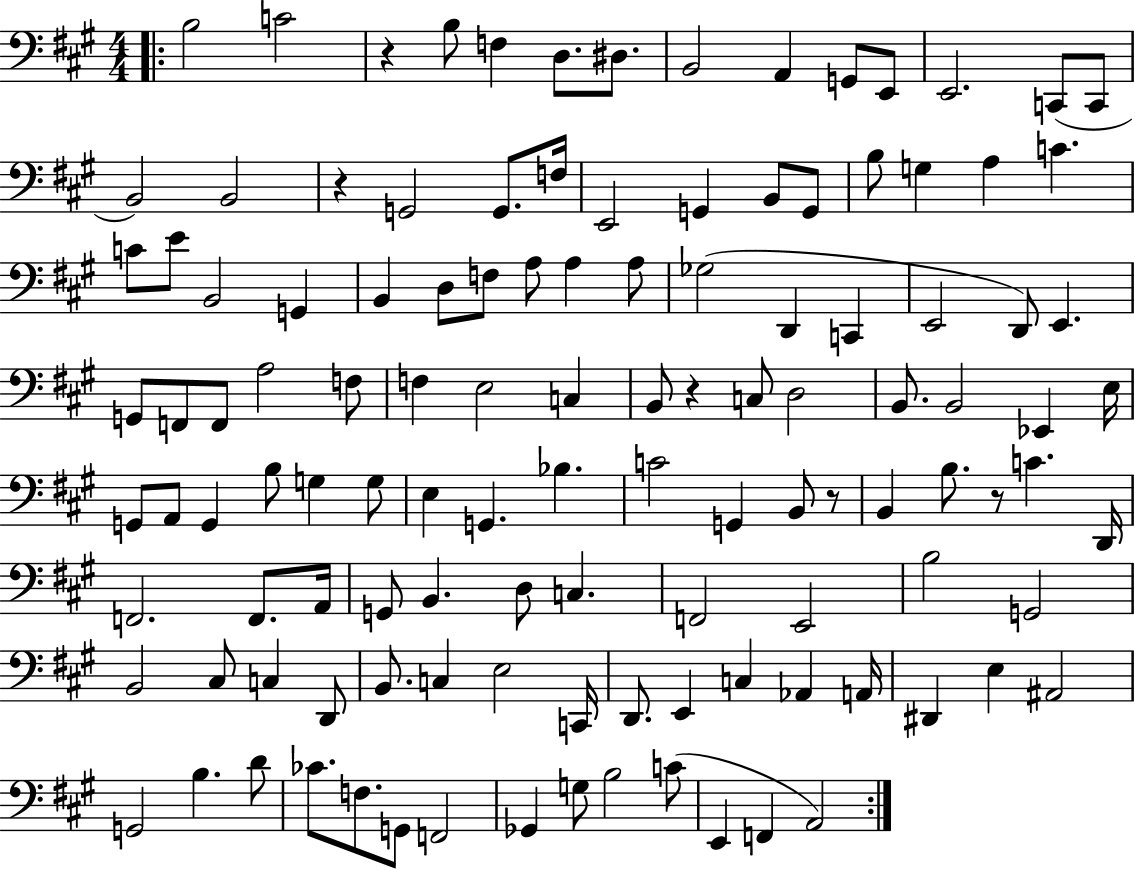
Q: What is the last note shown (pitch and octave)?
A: A2